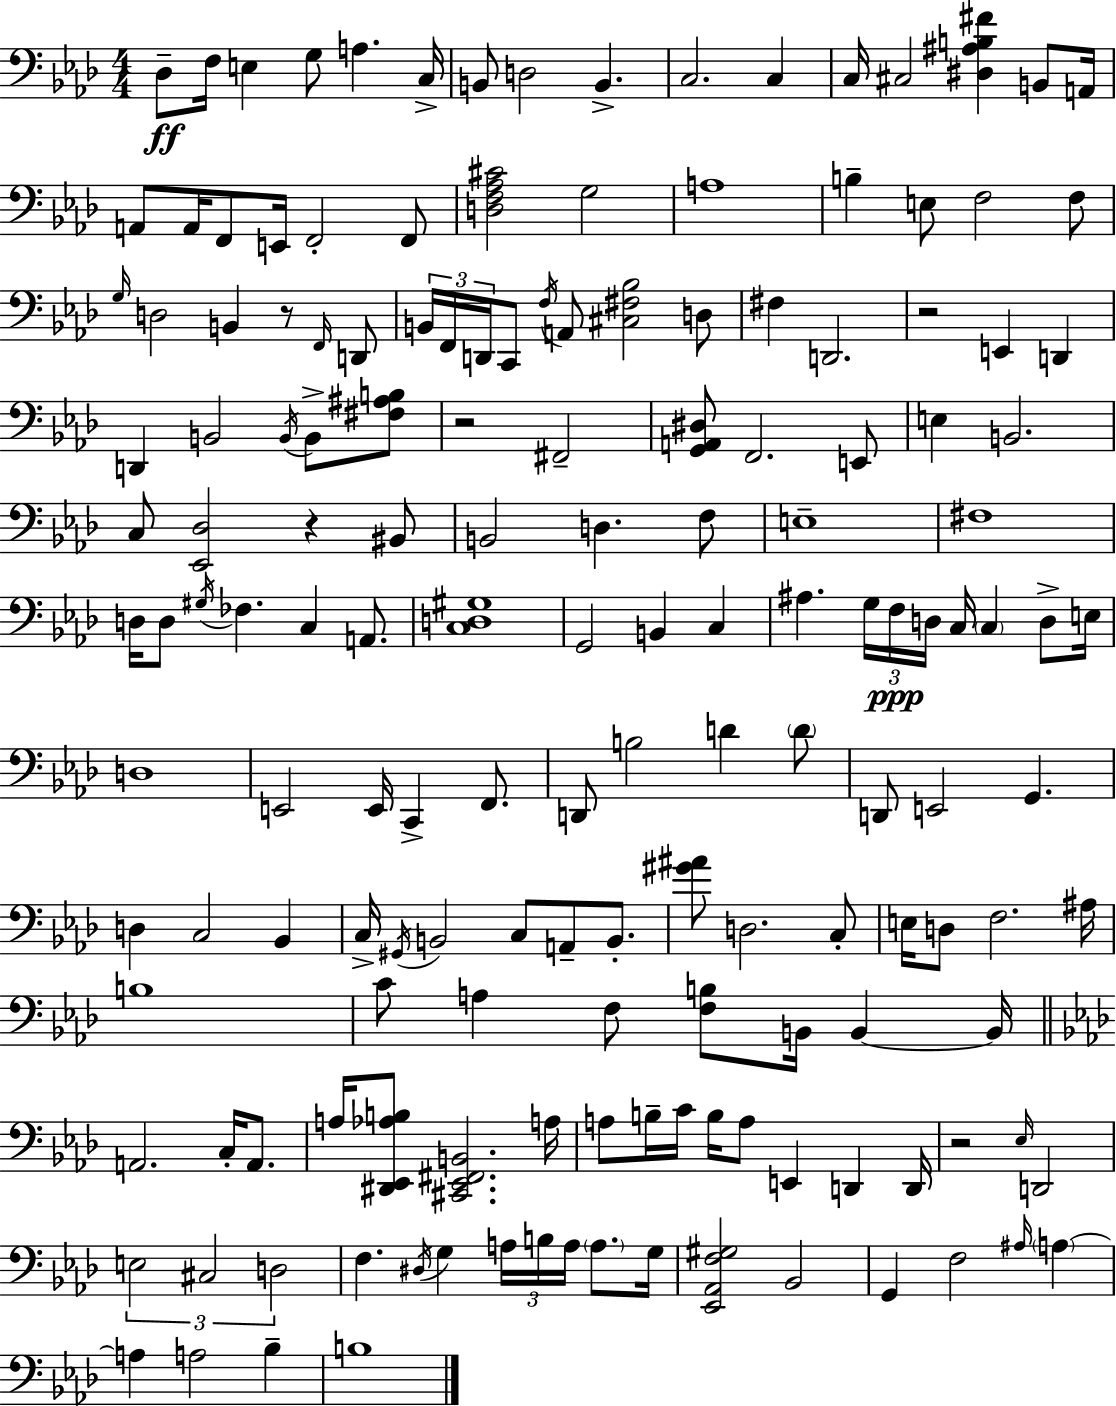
Db3/e F3/s E3/q G3/e A3/q. C3/s B2/e D3/h B2/q. C3/h. C3/q C3/s C#3/h [D#3,A#3,B3,F#4]/q B2/e A2/s A2/e A2/s F2/e E2/s F2/h F2/e [D3,F3,Ab3,C#4]/h G3/h A3/w B3/q E3/e F3/h F3/e {G3/s} D3/h B2/q R/e {F2/s} D2/e 3(B2/s F2/s D2/s) C2/e {F3/s} A2/e [C#3,F#3,Bb3]/h D3/e F#3/q D2/h. R/h E2/q D2/q D2/q B2/h {B2/s} B2/e [F#3,A#3,B3]/e R/h F#2/h [G2,A2,D#3]/e F2/h. E2/e E3/q B2/h. C3/e [Eb2,Db3]/h R/q B#2/e B2/h D3/q. F3/e E3/w F#3/w D3/s D3/e {G#3/s} Fb3/q. C3/q A2/e. [C3,D3,G#3]/w G2/h B2/q C3/q A#3/q. 3(G3/s F3/s D3/s) C3/s C3/q D3/e E3/s D3/w E2/h E2/s C2/q F2/e. D2/e B3/h D4/q D4/e D2/e E2/h G2/q. D3/q C3/h Bb2/q C3/s {G#2/s} B2/h C3/e A2/e B2/e. [G#4,A#4]/e D3/h. C3/e E3/s D3/e F3/h. A#3/s B3/w C4/e A3/q F3/e [F3,B3]/e B2/s B2/q B2/s A2/h. C3/s A2/e. A3/s [D#2,Eb2,Ab3,B3]/e [C#2,Eb2,F#2,B2]/h. A3/s A3/e B3/s C4/s B3/s A3/e E2/q D2/q D2/s R/h {Eb3/s} D2/h 3(E3/h C#3/h D3/h) F3/q. {D#3/s} G3/q 3(A3/s B3/s A3/s) A3/e. G3/s [Eb2,Ab2,F3,G#3]/h Bb2/h G2/q F3/h {A#3/s} A3/q A3/q A3/h Bb3/q B3/w